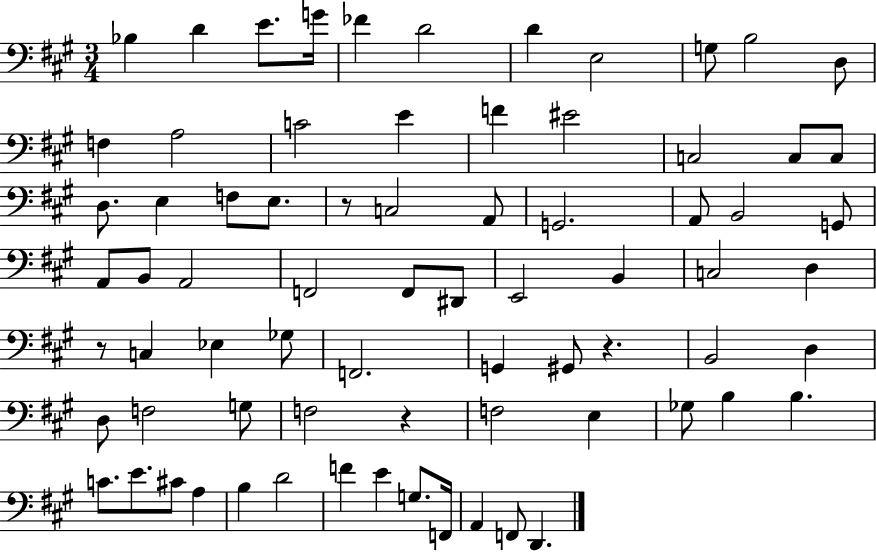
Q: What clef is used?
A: bass